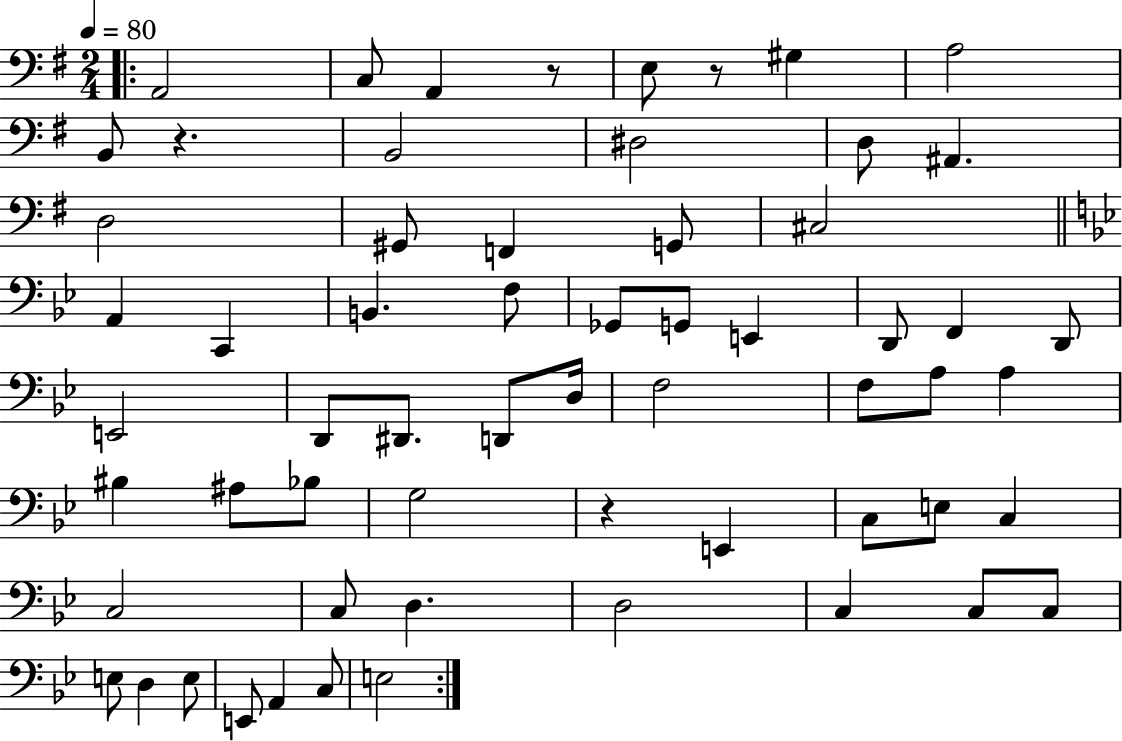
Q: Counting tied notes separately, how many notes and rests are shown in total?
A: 61